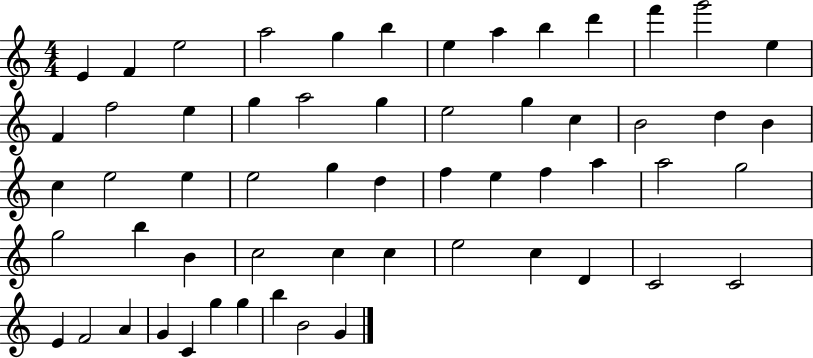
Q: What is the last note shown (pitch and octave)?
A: G4